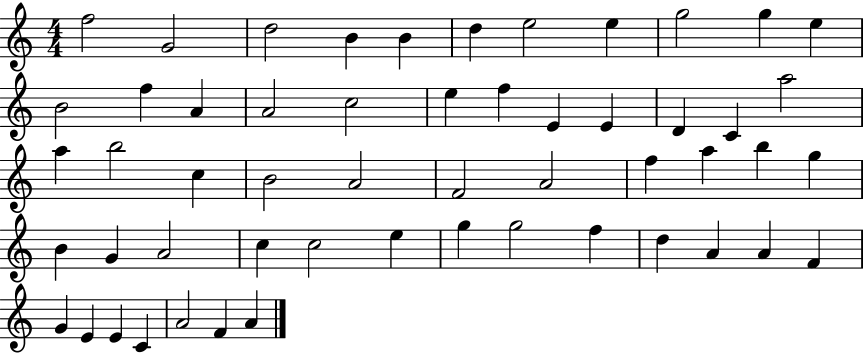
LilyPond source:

{
  \clef treble
  \numericTimeSignature
  \time 4/4
  \key c \major
  f''2 g'2 | d''2 b'4 b'4 | d''4 e''2 e''4 | g''2 g''4 e''4 | \break b'2 f''4 a'4 | a'2 c''2 | e''4 f''4 e'4 e'4 | d'4 c'4 a''2 | \break a''4 b''2 c''4 | b'2 a'2 | f'2 a'2 | f''4 a''4 b''4 g''4 | \break b'4 g'4 a'2 | c''4 c''2 e''4 | g''4 g''2 f''4 | d''4 a'4 a'4 f'4 | \break g'4 e'4 e'4 c'4 | a'2 f'4 a'4 | \bar "|."
}